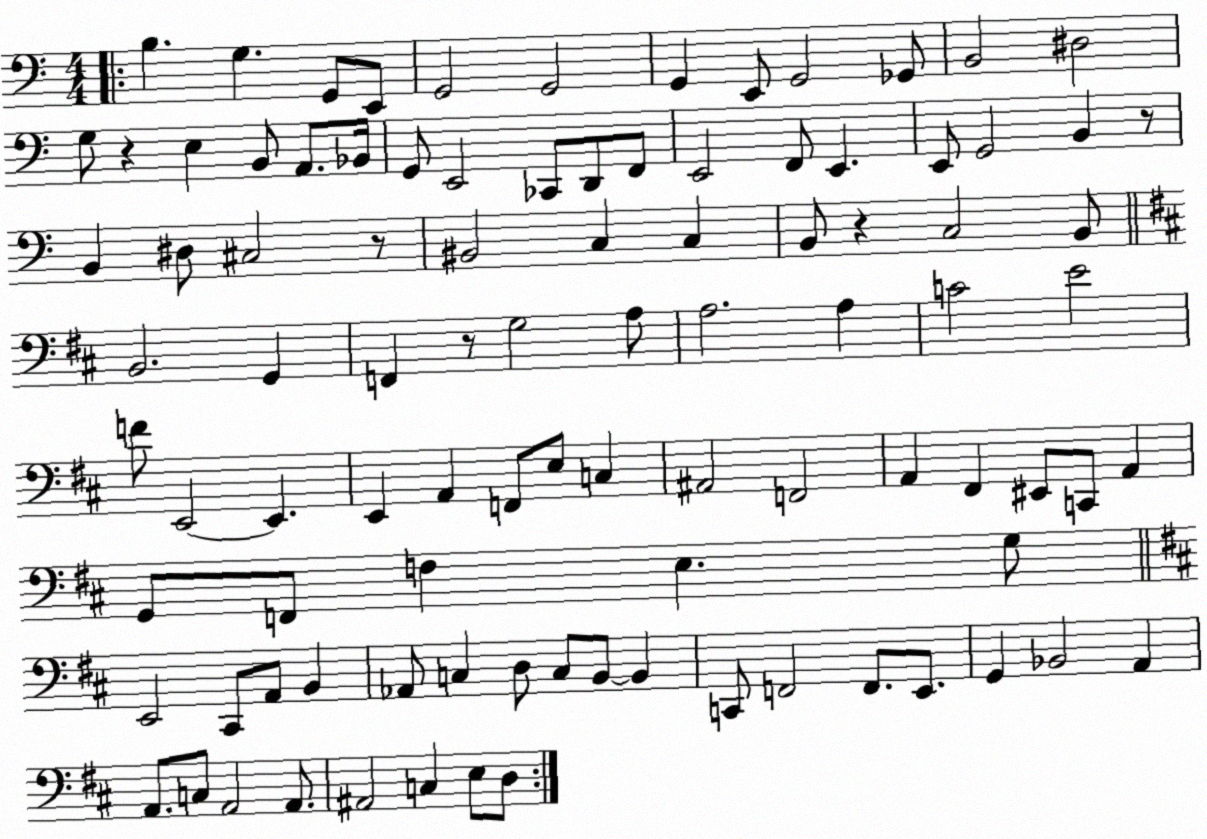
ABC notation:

X:1
T:
M:4/4
L:1/8
K:C clef=bass
|: B,3 G,3 G,, E,, | G,,4 G,,4 | G,,2 E,, G,,4 _G,, | B,,4 ^D,4 |
G, z2 E,2 B,, A,,3/2 _B,,/2 | G,, E,,4 _C,, D,, F,, | E,,4 F,, E,,3 | E,, G,,4 B,,2 z |
B,,2 ^D, ^C,4 z | ^B,,4 C,2 C,2 | B,, z2 C,4 B,, ||
K:Bm clef=bass
B,,6 G,,2 | =F,,2 z G,4 A, | A,6 A,2 | =C4 E4 |
=F E,,4- E,,3 | E,,2 A,,2 =F,, E, =C,2 | ^A,,4 =F,,4 | A,,2 F,,2 ^E,, =C,, A,,2 |
G,, =F,, =F,2 E,3 G, ||
K:Bm clef=bass
E,,4 C,, A,, B,,2 | _A,, =C,2 D, =C, B,,- B,,2 | =C,, =F,,4 =F,,3/2 E,,3/2 | G,,2 _B,,4 A,,2 |
A,,3/2 =C, A,,4 A,,3/2 | ^A,,4 =C,2 E, D, :|